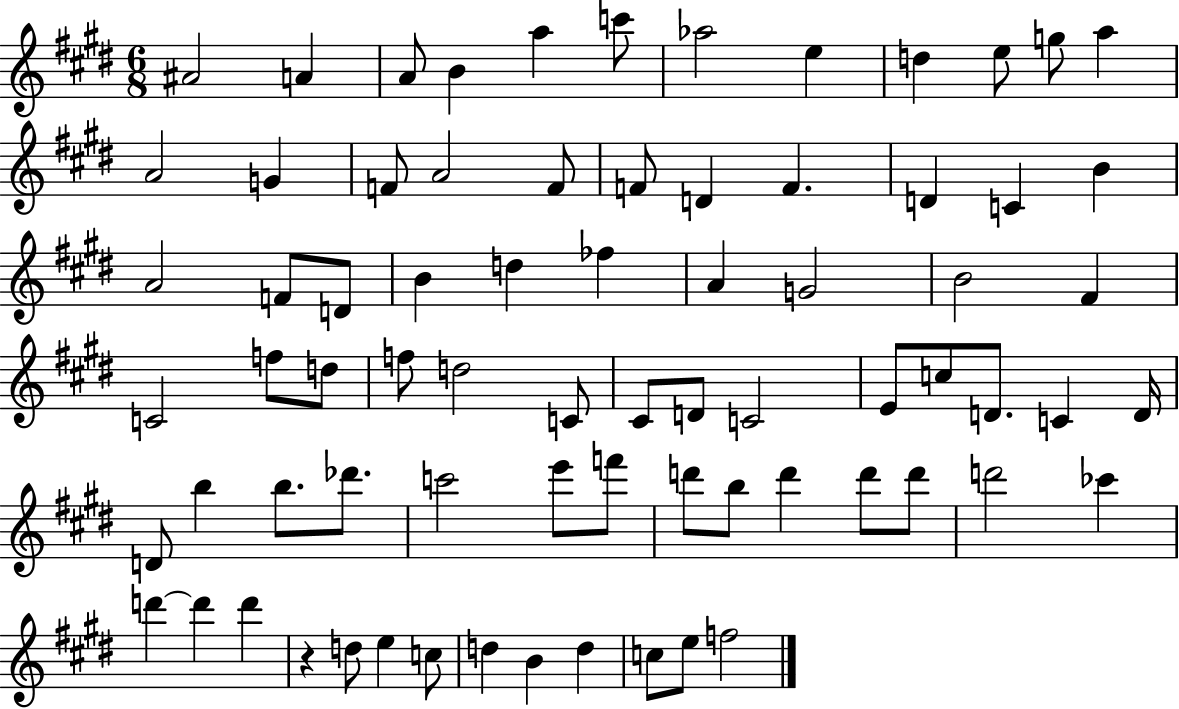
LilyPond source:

{
  \clef treble
  \numericTimeSignature
  \time 6/8
  \key e \major
  ais'2 a'4 | a'8 b'4 a''4 c'''8 | aes''2 e''4 | d''4 e''8 g''8 a''4 | \break a'2 g'4 | f'8 a'2 f'8 | f'8 d'4 f'4. | d'4 c'4 b'4 | \break a'2 f'8 d'8 | b'4 d''4 fes''4 | a'4 g'2 | b'2 fis'4 | \break c'2 f''8 d''8 | f''8 d''2 c'8 | cis'8 d'8 c'2 | e'8 c''8 d'8. c'4 d'16 | \break d'8 b''4 b''8. des'''8. | c'''2 e'''8 f'''8 | d'''8 b''8 d'''4 d'''8 d'''8 | d'''2 ces'''4 | \break d'''4~ d'''4 d'''4 | r4 d''8 e''4 c''8 | d''4 b'4 d''4 | c''8 e''8 f''2 | \break \bar "|."
}